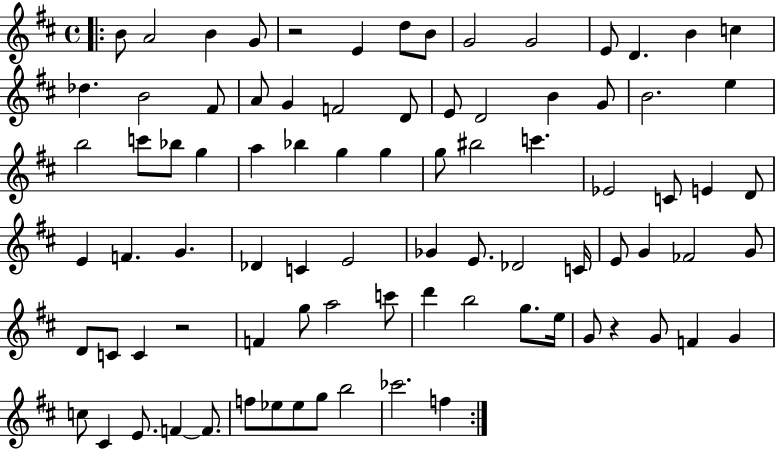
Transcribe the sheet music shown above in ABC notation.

X:1
T:
M:C
L:1/8
K:D
|: B A4 B2 G | z4 E2 d B | G4 G4 | E D3 B2 =c2 |
_d3 B4 F | A G2 =F4 D | E D4 B2 G | B6 e2 |
b4 =c' _b g2 | a2 _b2 g2 g2 | g ^b4 =c'3 | _E4 =C =E2 D |
E2 =F3 G3 | _D2 =C2 E4 | _G2 E3/2 _D4 =C/2 | E G2 _F4 G |
D =C =C2 z4 | =F2 g a4 =c' | d'2 b4 g3/2 e/2 | G z2 G =F2 G2 |
=c ^C2 E3/2 =F2- =F3/2 | =f _e _e g b4 | _c'6 =f2 :|